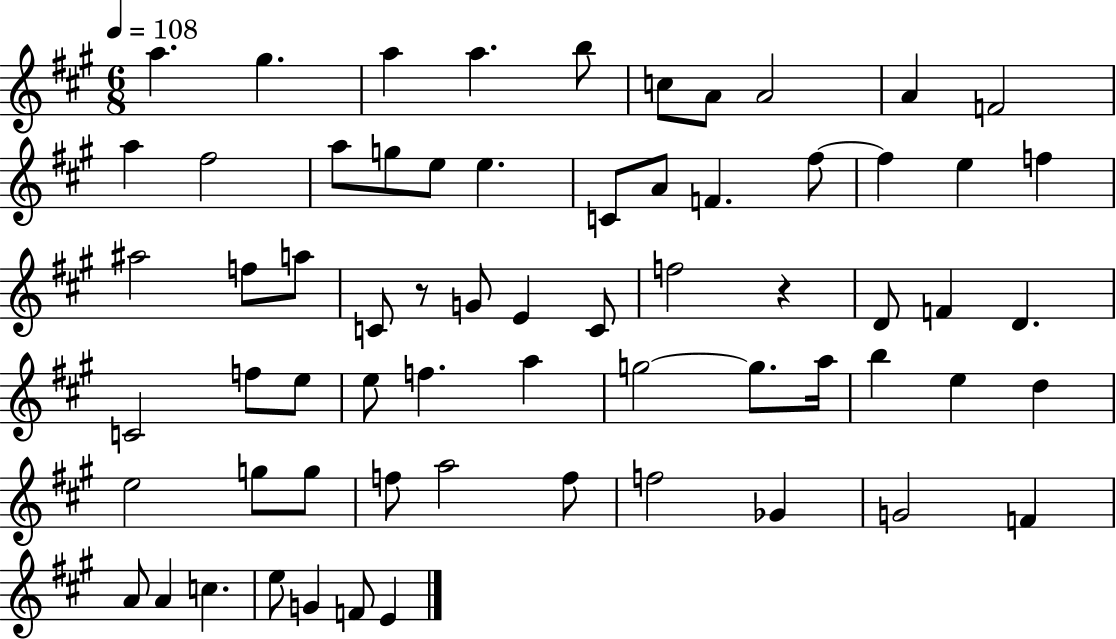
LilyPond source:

{
  \clef treble
  \numericTimeSignature
  \time 6/8
  \key a \major
  \tempo 4 = 108
  a''4. gis''4. | a''4 a''4. b''8 | c''8 a'8 a'2 | a'4 f'2 | \break a''4 fis''2 | a''8 g''8 e''8 e''4. | c'8 a'8 f'4. fis''8~ | fis''4 e''4 f''4 | \break ais''2 f''8 a''8 | c'8 r8 g'8 e'4 c'8 | f''2 r4 | d'8 f'4 d'4. | \break c'2 f''8 e''8 | e''8 f''4. a''4 | g''2~ g''8. a''16 | b''4 e''4 d''4 | \break e''2 g''8 g''8 | f''8 a''2 f''8 | f''2 ges'4 | g'2 f'4 | \break a'8 a'4 c''4. | e''8 g'4 f'8 e'4 | \bar "|."
}